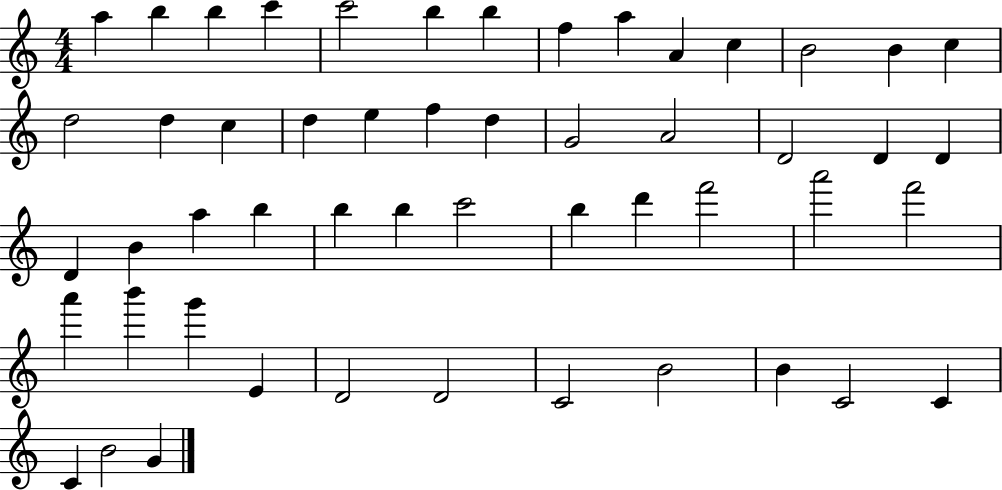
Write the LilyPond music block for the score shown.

{
  \clef treble
  \numericTimeSignature
  \time 4/4
  \key c \major
  a''4 b''4 b''4 c'''4 | c'''2 b''4 b''4 | f''4 a''4 a'4 c''4 | b'2 b'4 c''4 | \break d''2 d''4 c''4 | d''4 e''4 f''4 d''4 | g'2 a'2 | d'2 d'4 d'4 | \break d'4 b'4 a''4 b''4 | b''4 b''4 c'''2 | b''4 d'''4 f'''2 | a'''2 f'''2 | \break a'''4 b'''4 g'''4 e'4 | d'2 d'2 | c'2 b'2 | b'4 c'2 c'4 | \break c'4 b'2 g'4 | \bar "|."
}